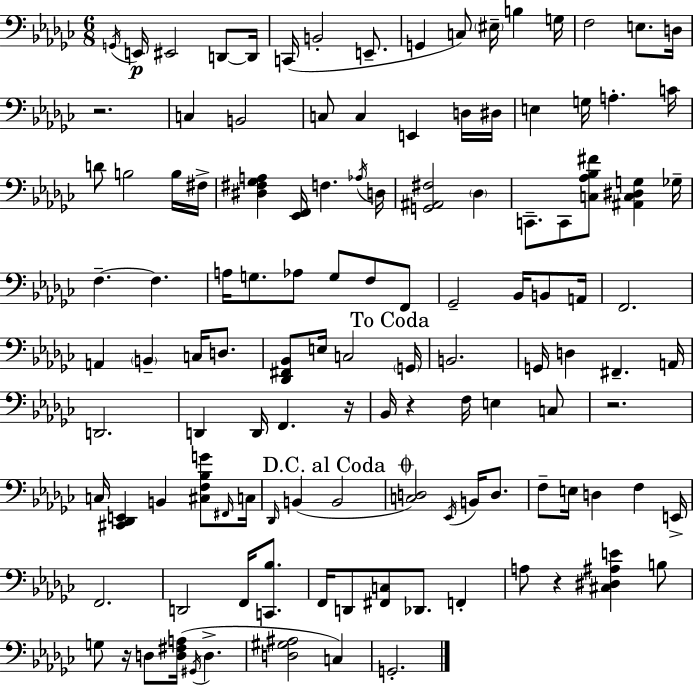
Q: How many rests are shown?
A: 6